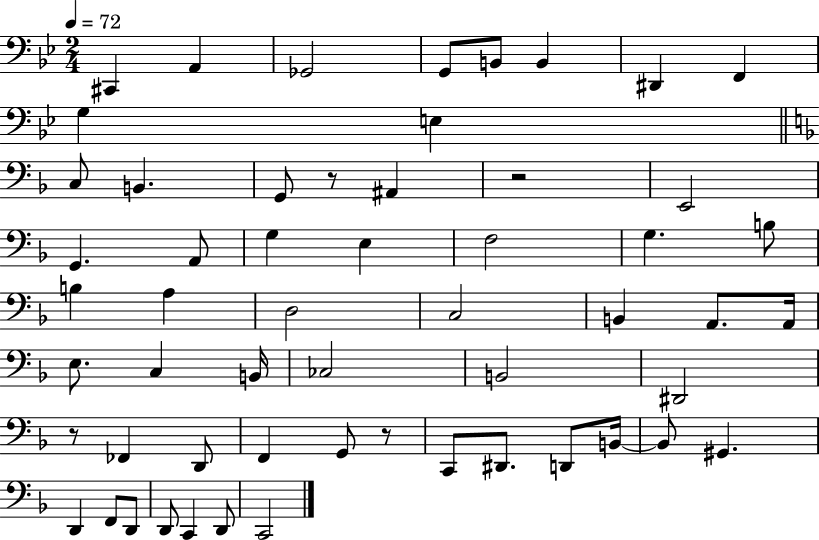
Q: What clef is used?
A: bass